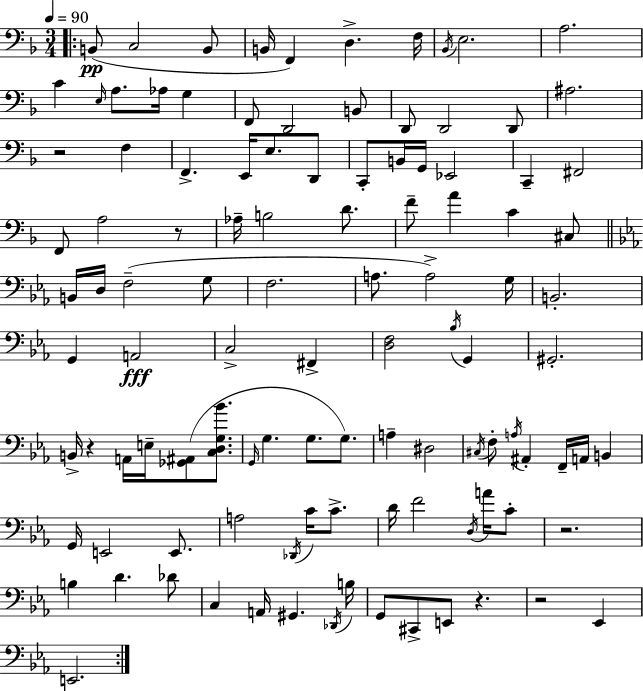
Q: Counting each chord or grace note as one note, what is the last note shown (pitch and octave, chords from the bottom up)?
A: E2